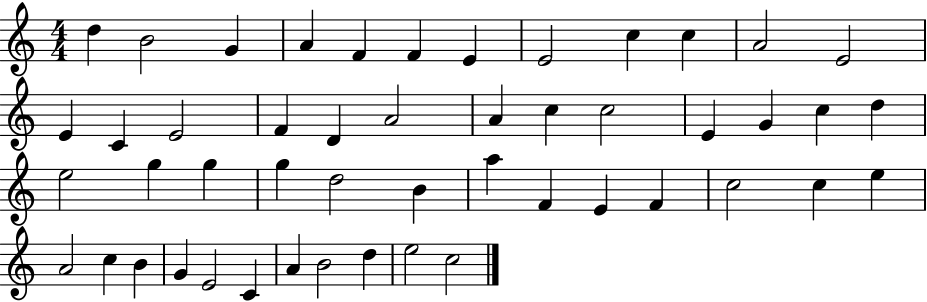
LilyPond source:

{
  \clef treble
  \numericTimeSignature
  \time 4/4
  \key c \major
  d''4 b'2 g'4 | a'4 f'4 f'4 e'4 | e'2 c''4 c''4 | a'2 e'2 | \break e'4 c'4 e'2 | f'4 d'4 a'2 | a'4 c''4 c''2 | e'4 g'4 c''4 d''4 | \break e''2 g''4 g''4 | g''4 d''2 b'4 | a''4 f'4 e'4 f'4 | c''2 c''4 e''4 | \break a'2 c''4 b'4 | g'4 e'2 c'4 | a'4 b'2 d''4 | e''2 c''2 | \break \bar "|."
}